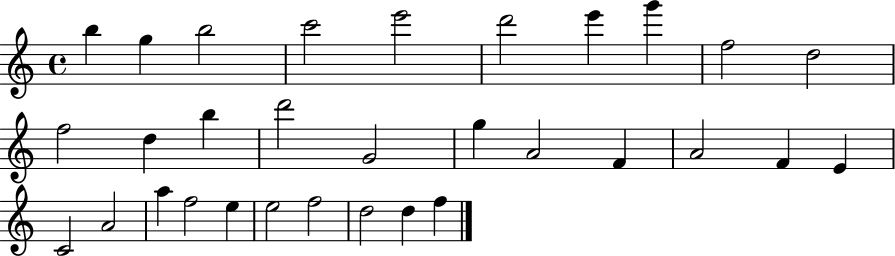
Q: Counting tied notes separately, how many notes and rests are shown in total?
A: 31